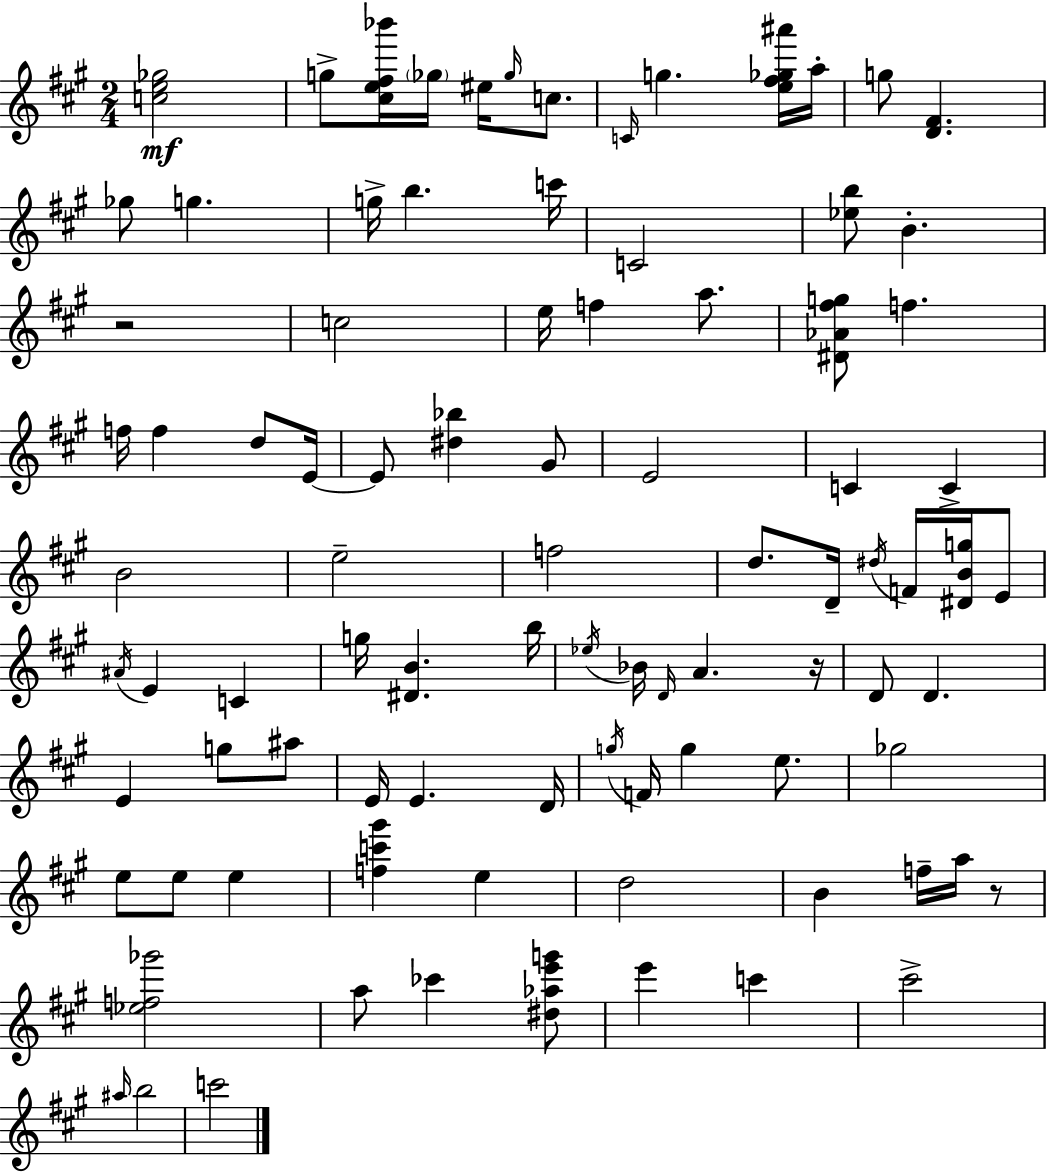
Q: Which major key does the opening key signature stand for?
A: A major